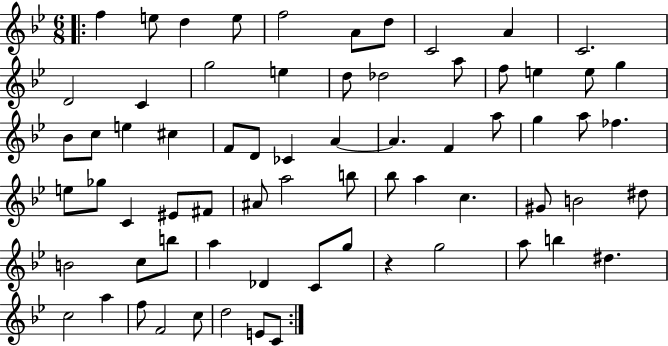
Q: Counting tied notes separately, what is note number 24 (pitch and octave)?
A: E5